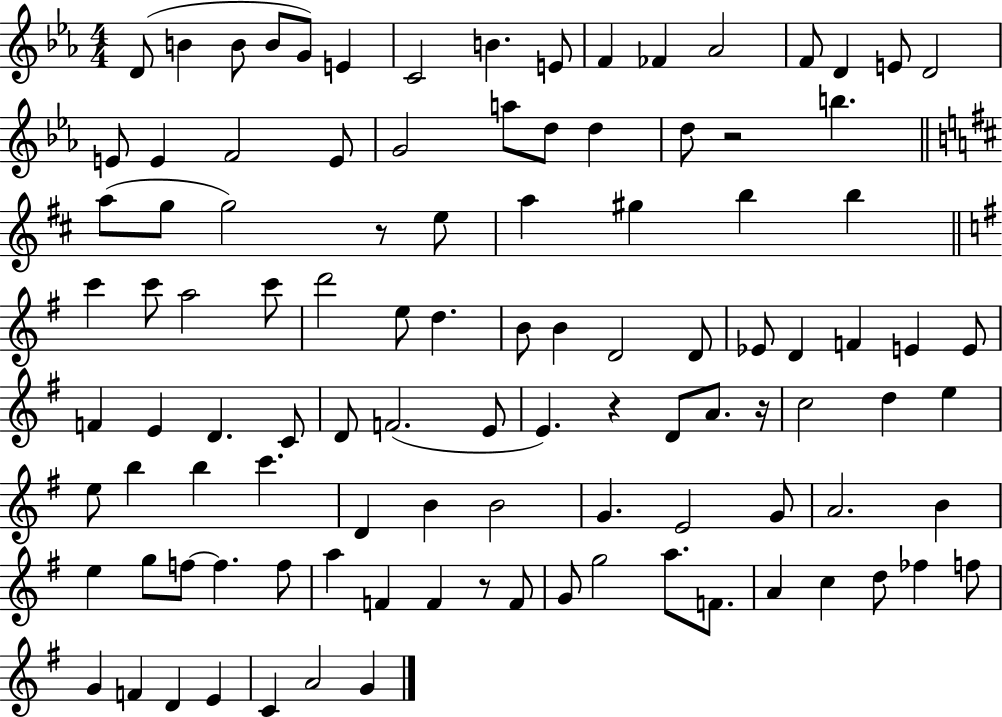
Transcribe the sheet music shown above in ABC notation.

X:1
T:
M:4/4
L:1/8
K:Eb
(D =B2 =B =B G) =E2 | C4 =B3 =E | F2 _F2 A4 | F D2 =E D4 |
=E =E2 F4 =E | G4 =a d d2 | d z4 =b3 ||
K:Bm
(a g g4) z e | a2 ^g2 b2 b2 ||
K:Em
c'2 c' a4 c' | d'4 e d3 | B B2 D4 D | _E D2 =F2 =E2 =E |
=F2 E2 D3 C | D (=F6 E | E3) z2 D A3/2 z/2 | c4 d2 e2 |
e b2 b2 c'3 | D2 B2 B4 | G3 E4 G | A6 B2 |
e2 g =f- =f3 =f | a2 =F2 =F2 z =F | G g4 a3/2 =F3/2 | A2 c2 d _f2 =f |
G2 =F2 D2 E2 | C2 A4 G2 |]